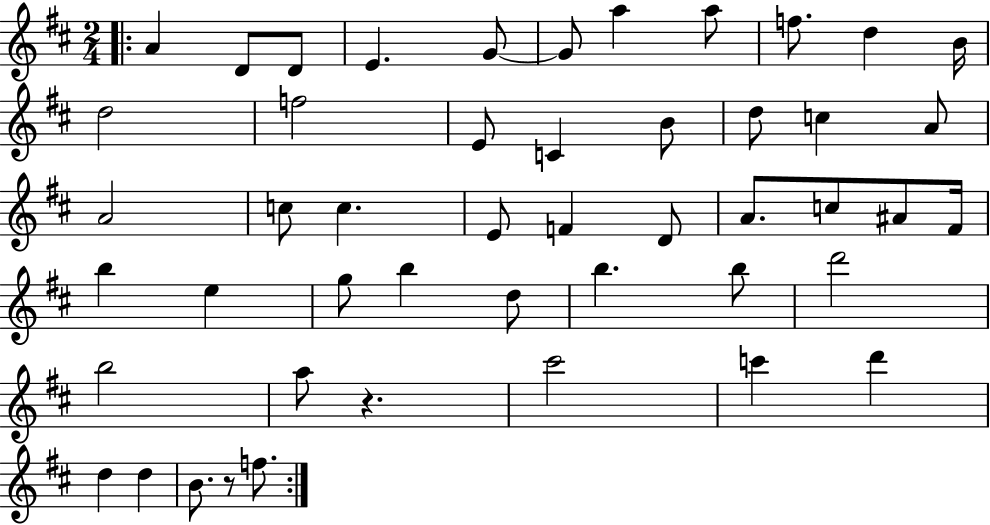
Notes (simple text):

A4/q D4/e D4/e E4/q. G4/e G4/e A5/q A5/e F5/e. D5/q B4/s D5/h F5/h E4/e C4/q B4/e D5/e C5/q A4/e A4/h C5/e C5/q. E4/e F4/q D4/e A4/e. C5/e A#4/e F#4/s B5/q E5/q G5/e B5/q D5/e B5/q. B5/e D6/h B5/h A5/e R/q. C#6/h C6/q D6/q D5/q D5/q B4/e. R/e F5/e.